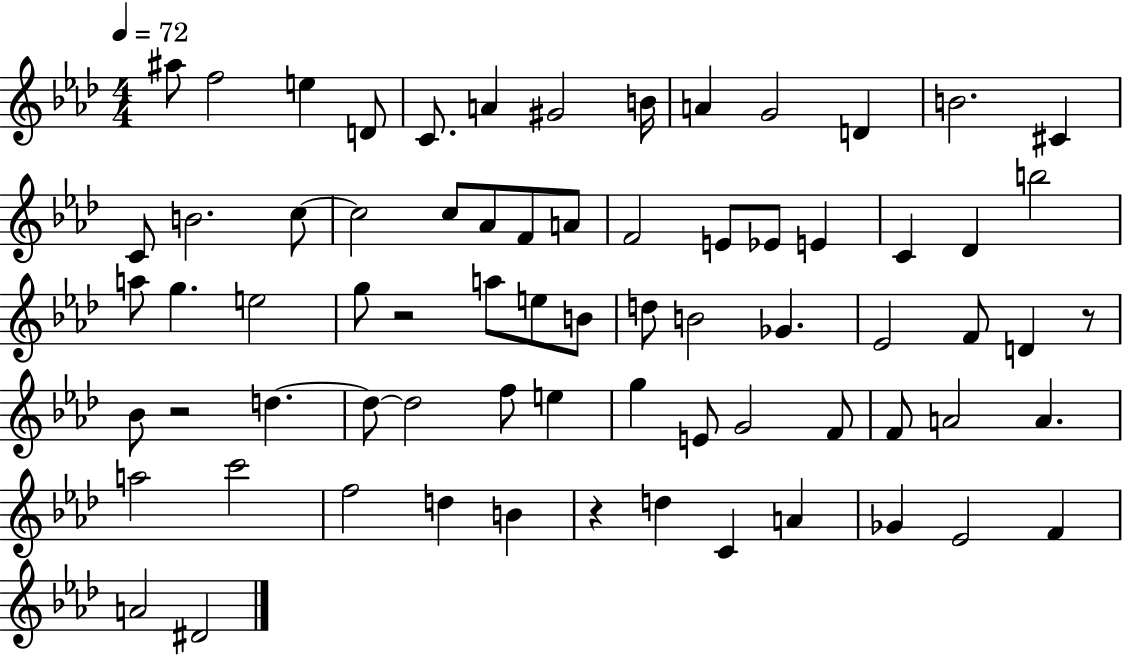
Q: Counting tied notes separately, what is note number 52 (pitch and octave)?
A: F4